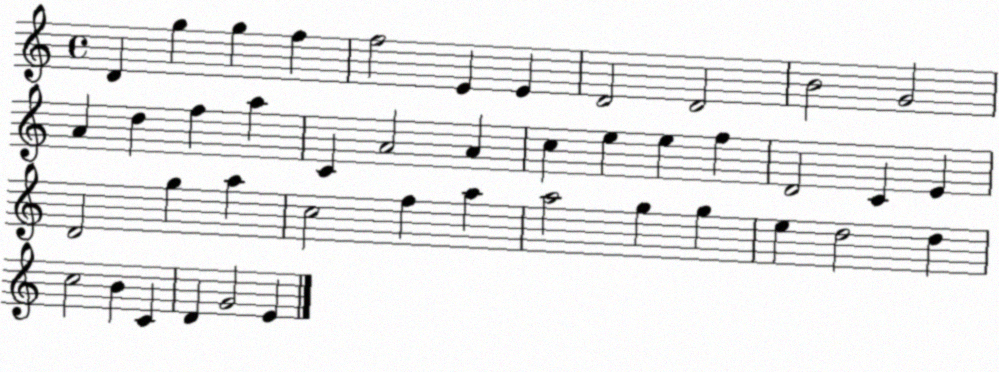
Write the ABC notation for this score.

X:1
T:
M:C
L:1/8
K:C
D2 g2 g2 f2 | f4 E2 E2 | D4 D4 | B4 G4 |
A2 d2 f2 a2 | C2 A4 A2 | c2 e2 e2 f2 | D4 C2 E2 |
D4 g2 a2 | c4 f2 a2 | a4 g2 g2 | e2 d4 d2 |
c4 B2 C2 | D2 G4 E2 |]